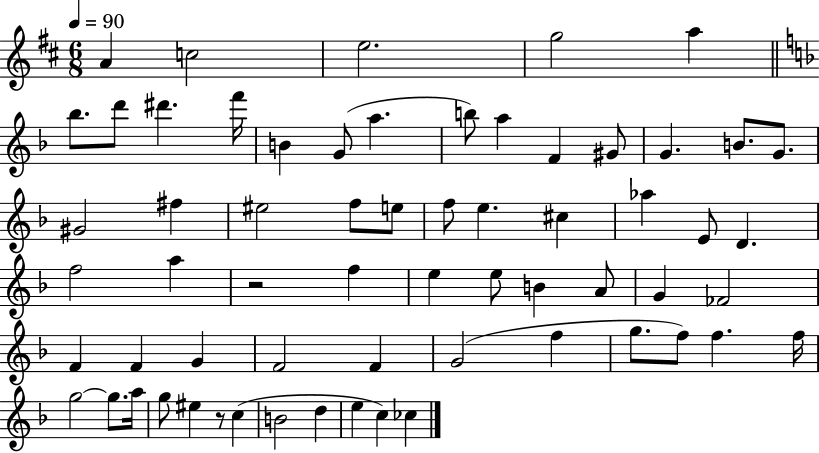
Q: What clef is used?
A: treble